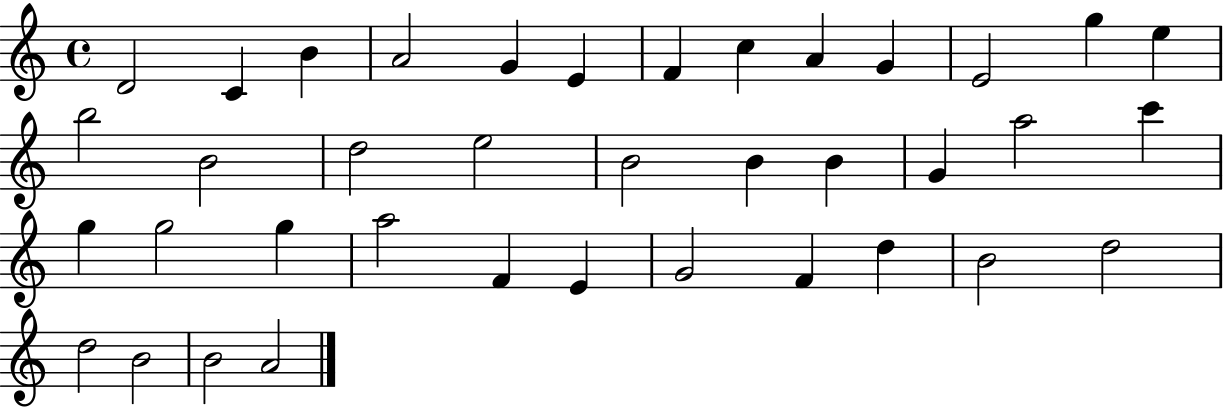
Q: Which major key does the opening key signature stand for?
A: C major